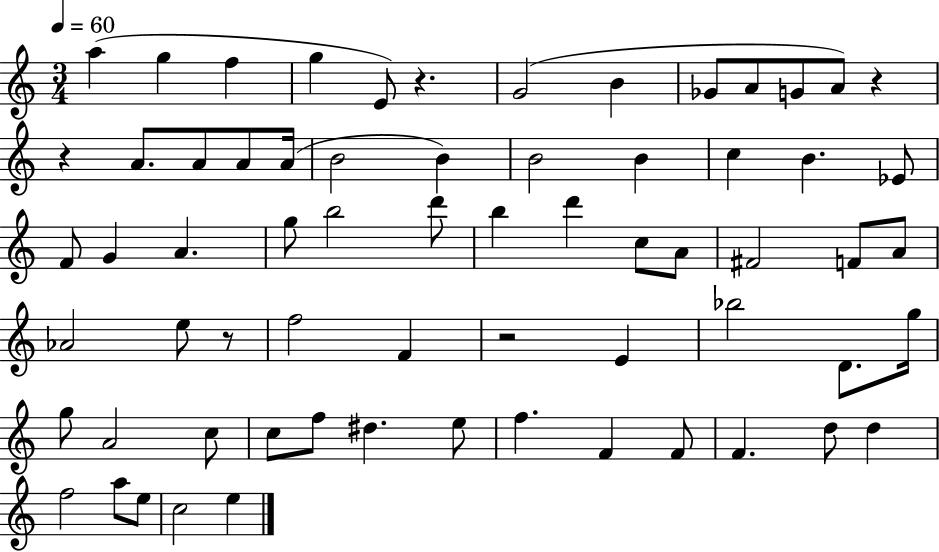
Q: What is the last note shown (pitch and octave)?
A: E5